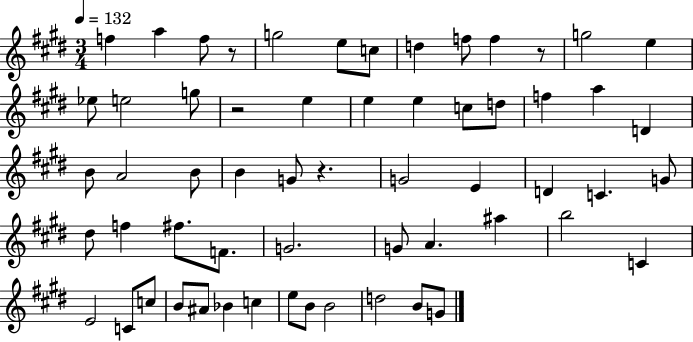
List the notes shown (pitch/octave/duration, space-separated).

F5/q A5/q F5/e R/e G5/h E5/e C5/e D5/q F5/e F5/q R/e G5/h E5/q Eb5/e E5/h G5/e R/h E5/q E5/q E5/q C5/e D5/e F5/q A5/q D4/q B4/e A4/h B4/e B4/q G4/e R/q. G4/h E4/q D4/q C4/q. G4/e D#5/e F5/q F#5/e. F4/e. G4/h. G4/e A4/q. A#5/q B5/h C4/q E4/h C4/e C5/e B4/e A#4/e Bb4/q C5/q E5/e B4/e B4/h D5/h B4/e G4/e